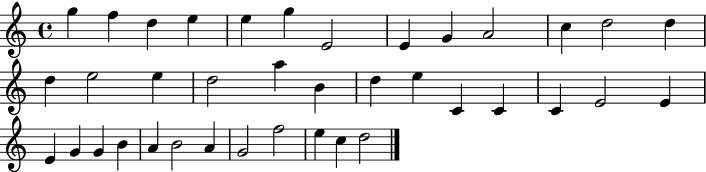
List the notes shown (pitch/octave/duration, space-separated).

G5/q F5/q D5/q E5/q E5/q G5/q E4/h E4/q G4/q A4/h C5/q D5/h D5/q D5/q E5/h E5/q D5/h A5/q B4/q D5/q E5/q C4/q C4/q C4/q E4/h E4/q E4/q G4/q G4/q B4/q A4/q B4/h A4/q G4/h F5/h E5/q C5/q D5/h